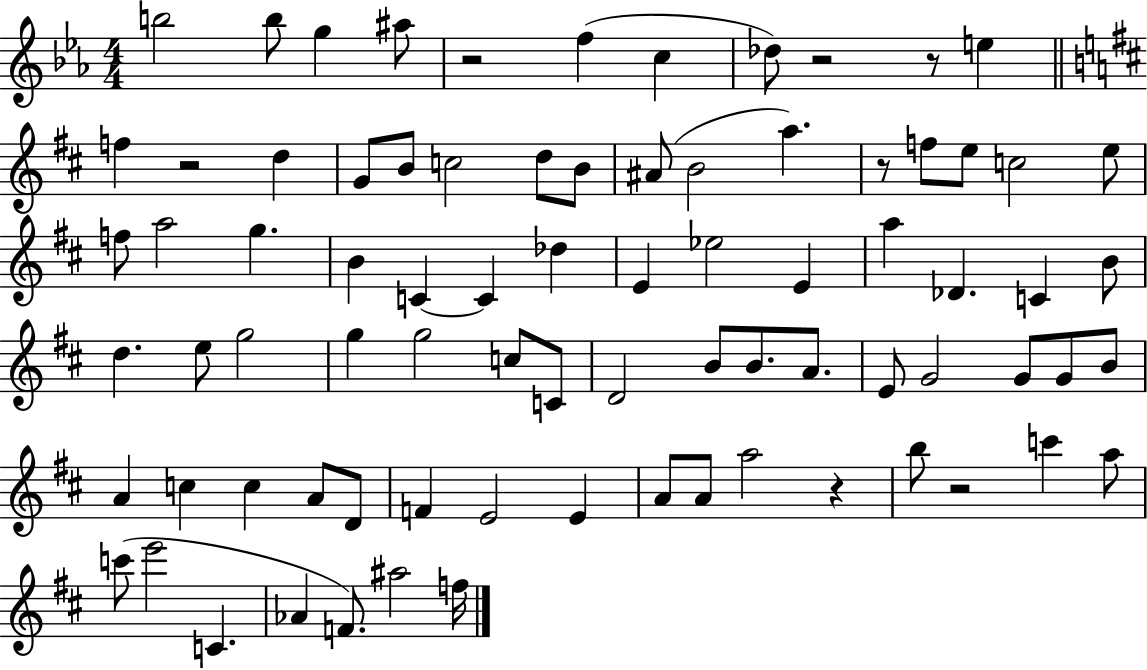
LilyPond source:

{
  \clef treble
  \numericTimeSignature
  \time 4/4
  \key ees \major
  b''2 b''8 g''4 ais''8 | r2 f''4( c''4 | des''8) r2 r8 e''4 | \bar "||" \break \key d \major f''4 r2 d''4 | g'8 b'8 c''2 d''8 b'8 | ais'8( b'2 a''4.) | r8 f''8 e''8 c''2 e''8 | \break f''8 a''2 g''4. | b'4 c'4~ c'4 des''4 | e'4 ees''2 e'4 | a''4 des'4. c'4 b'8 | \break d''4. e''8 g''2 | g''4 g''2 c''8 c'8 | d'2 b'8 b'8. a'8. | e'8 g'2 g'8 g'8 b'8 | \break a'4 c''4 c''4 a'8 d'8 | f'4 e'2 e'4 | a'8 a'8 a''2 r4 | b''8 r2 c'''4 a''8 | \break c'''8( e'''2 c'4. | aes'4 f'8.) ais''2 f''16 | \bar "|."
}